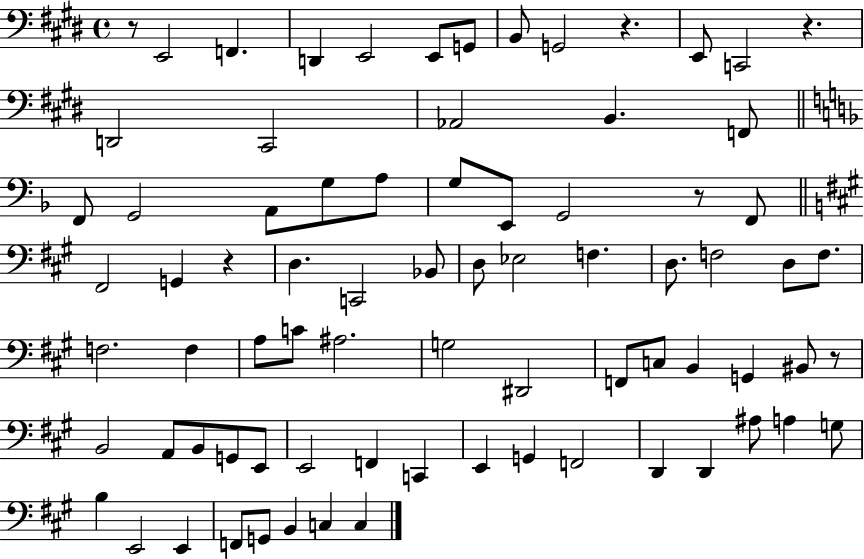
R/e E2/h F2/q. D2/q E2/h E2/e G2/e B2/e G2/h R/q. E2/e C2/h R/q. D2/h C#2/h Ab2/h B2/q. F2/e F2/e G2/h A2/e G3/e A3/e G3/e E2/e G2/h R/e F2/e F#2/h G2/q R/q D3/q. C2/h Bb2/e D3/e Eb3/h F3/q. D3/e. F3/h D3/e F3/e. F3/h. F3/q A3/e C4/e A#3/h. G3/h D#2/h F2/e C3/e B2/q G2/q B#2/e R/e B2/h A2/e B2/e G2/e E2/e E2/h F2/q C2/q E2/q G2/q F2/h D2/q D2/q A#3/e A3/q G3/e B3/q E2/h E2/q F2/e G2/e B2/q C3/q C3/q